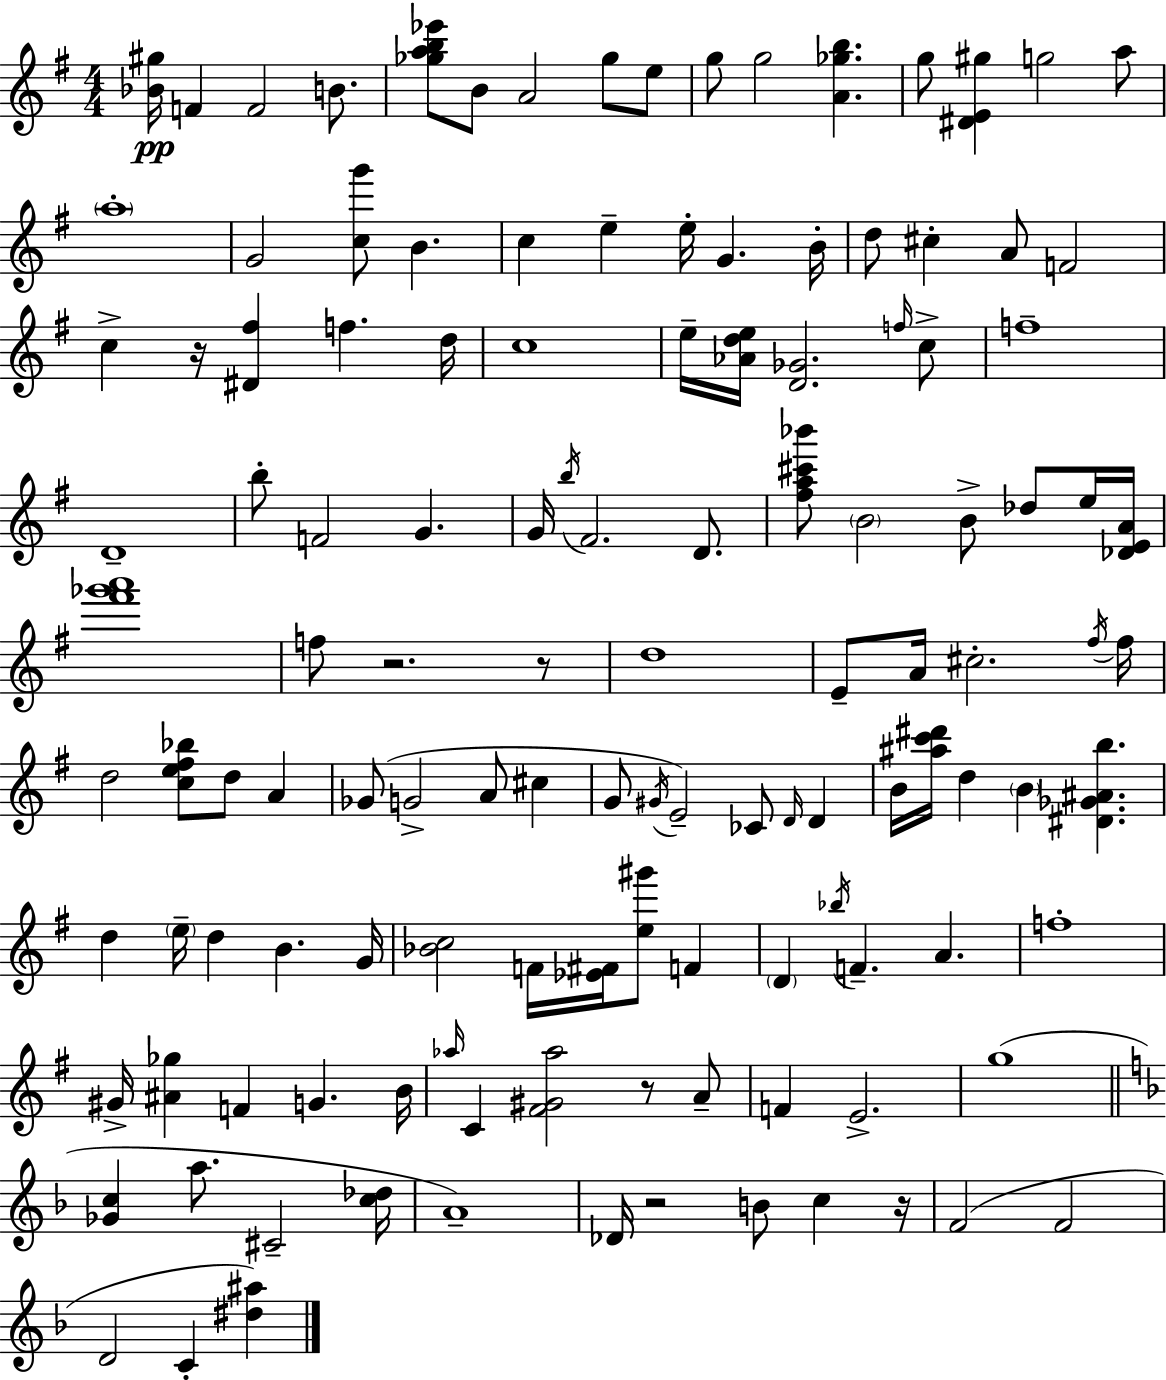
{
  \clef treble
  \numericTimeSignature
  \time 4/4
  \key e \minor
  <bes' gis''>16\pp f'4 f'2 b'8. | <ges'' a'' b'' ees'''>8 b'8 a'2 ges''8 e''8 | g''8 g''2 <a' ges'' b''>4. | g''8 <dis' e' gis''>4 g''2 a''8 | \break \parenthesize a''1-. | g'2 <c'' g'''>8 b'4. | c''4 e''4-- e''16-. g'4. b'16-. | d''8 cis''4-. a'8 f'2 | \break c''4-> r16 <dis' fis''>4 f''4. d''16 | c''1 | e''16-- <aes' d'' e''>16 <d' ges'>2. \grace { f''16 } c''8-> | f''1-- | \break d'1-- | b''8-. f'2 g'4. | g'16 \acciaccatura { b''16 } fis'2. d'8. | <fis'' a'' cis''' bes'''>8 \parenthesize b'2 b'8-> des''8 e''16 <des' e' a'>16 | \break <fis''' ges''' a'''>1 | f''8 r2. r8 | d''1 | e'8-- a'16 cis''2.-. \acciaccatura { fis''16 } fis''16 | \break d''2 <c'' e'' fis'' bes''>8 d''8 a'4 | ges'8( g'2-> a'8 cis''4 | g'8 \acciaccatura { gis'16 }) e'2-- ces'8 \grace { d'16 } d'4 | b'16 <ais'' c''' dis'''>16 d''4 \parenthesize b'4 <dis' ges' ais' b''>4. | \break d''4 \parenthesize e''16-- d''4 b'4. g'16 | <bes' c''>2 f'16 <ees' fis'>16 <e'' gis'''>8 f'4 | \parenthesize d'4 \acciaccatura { bes''16 } f'4.-- a'4. | f''1-. | \break gis'16-> <ais' ges''>4 f'4 g'4. b'16 | \grace { aes''16 } c'4 <fis' gis' aes''>2 r8 a'8-- | f'4 e'2.-> | g''1( | \break \bar "||" \break \key f \major <ges' c''>4 a''8. cis'2-- <c'' des''>16 | a'1--) | des'16 r2 b'8 c''4 r16 | f'2( f'2 | \break d'2 c'4-. <dis'' ais''>4) | \bar "|."
}